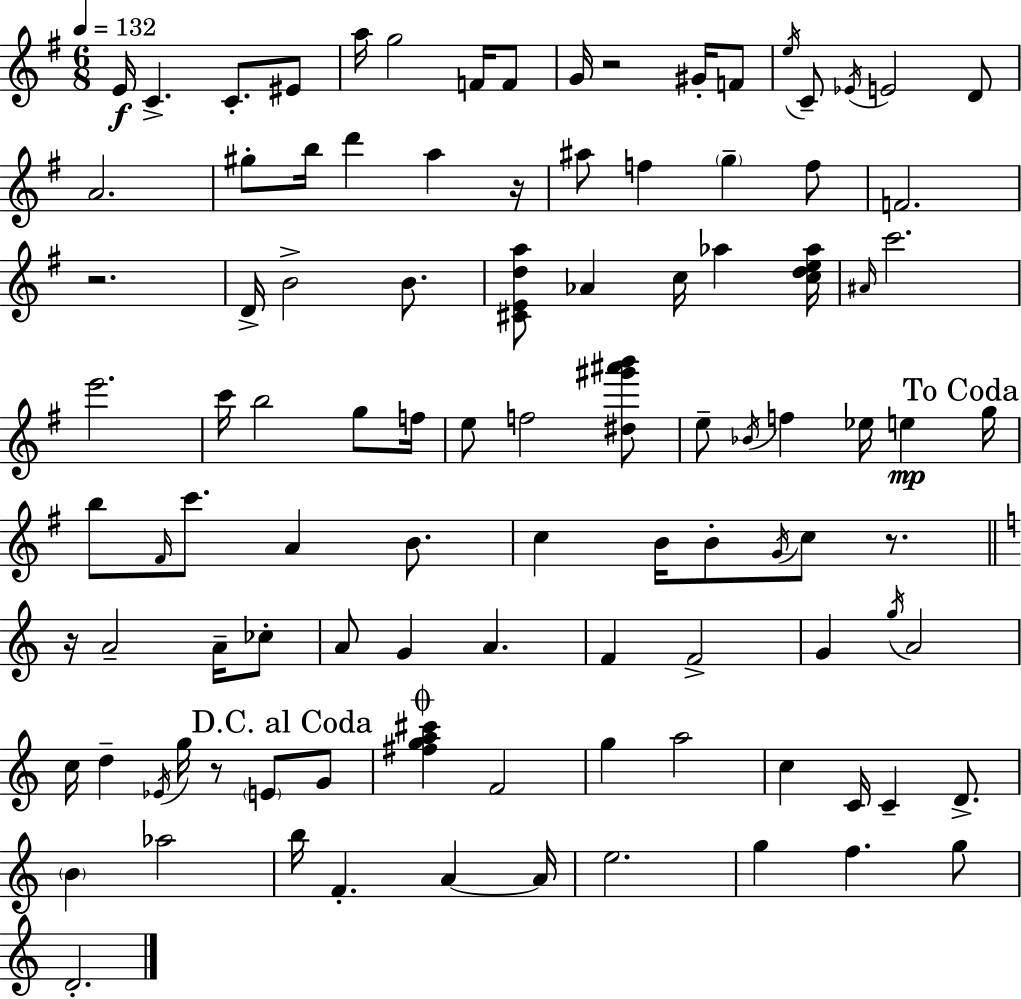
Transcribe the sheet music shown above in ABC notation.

X:1
T:
M:6/8
L:1/8
Q:1/4=132
K:G
!f!E/2 !accent!C3 .C3/2 ^E | a/2 g4 =F/2 =F | G/2 z4 .^G/2 =F | {/e/2} !tenuto!C {/_E/2} =E4 D |
A6 | .^g b/2 d'2 a2 z/2 | ^a =f2 !tenuto!g2 =f | =F6 |
z6 | !accent!D/2 !accent!B4 B3/2 | [^CEda] _A2 =c/2 _a2 [=cde_a]/2 | {^A/2} c'6 |
e'6 | c'/2 b4 g =f/2 | e =f4 [^d^g'^a'b'] | !tenuto!e {/_B/2} =f2 _e/2 !mp!=e2 g/2 "^To Coda"|
b {F/2} c'3/2 A2 B3/2 | c2 B/2 .B {/G/2} c z3/2 ||
K:C
z/2 !tenuto!A4 !tenuto!A/2 ._c | A G2 A3 | F2 !accent!F4 | G2 {/g/2} A4 |
c/2 !tenuto!d2 {/_E/2} g/2 z =E G "^D.C. al Coda"| !coda![^fga^c']2 =F4 | g2 a4 | c2 C/2 !tenuto!C2 !accent!D3/2 |
B2 _a4 | b/2 .F3 A2- A/2 | e6 | g2 f3 g |
.D6 |]